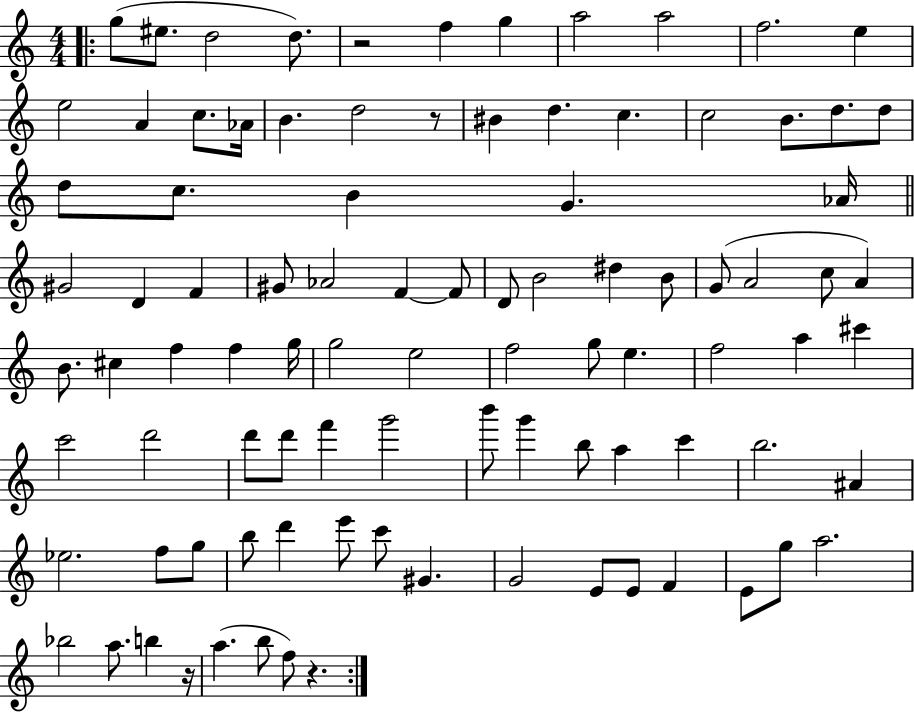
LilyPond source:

{
  \clef treble
  \numericTimeSignature
  \time 4/4
  \key c \major
  \repeat volta 2 { \bar ".|:" g''8( eis''8. d''2 d''8.) | r2 f''4 g''4 | a''2 a''2 | f''2. e''4 | \break e''2 a'4 c''8. aes'16 | b'4. d''2 r8 | bis'4 d''4. c''4. | c''2 b'8. d''8. d''8 | \break d''8 c''8. b'4 g'4. aes'16 | \bar "||" \break \key c \major gis'2 d'4 f'4 | gis'8 aes'2 f'4~ f'8 | d'8 b'2 dis''4 b'8 | g'8( a'2 c''8 a'4) | \break b'8. cis''4 f''4 f''4 g''16 | g''2 e''2 | f''2 g''8 e''4. | f''2 a''4 cis'''4 | \break c'''2 d'''2 | d'''8 d'''8 f'''4 g'''2 | b'''8 g'''4 b''8 a''4 c'''4 | b''2. ais'4 | \break ees''2. f''8 g''8 | b''8 d'''4 e'''8 c'''8 gis'4. | g'2 e'8 e'8 f'4 | e'8 g''8 a''2. | \break bes''2 a''8. b''4 r16 | a''4.( b''8 f''8) r4. | }
}